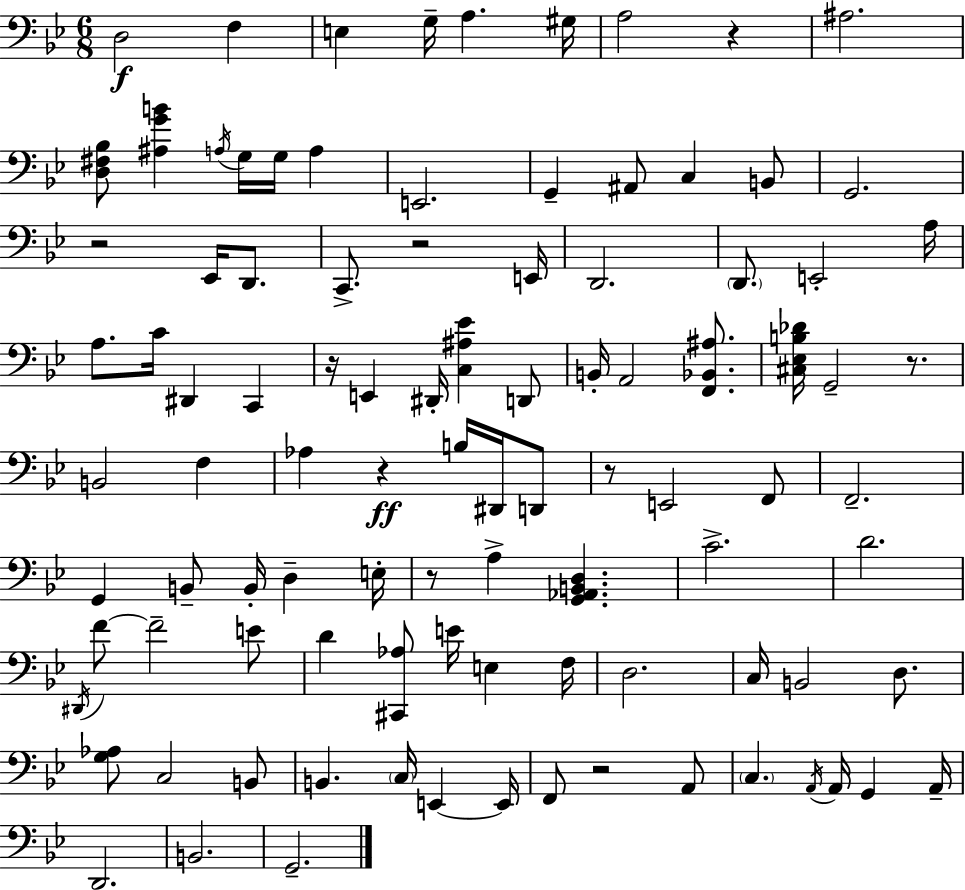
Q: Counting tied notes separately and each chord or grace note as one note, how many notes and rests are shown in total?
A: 98